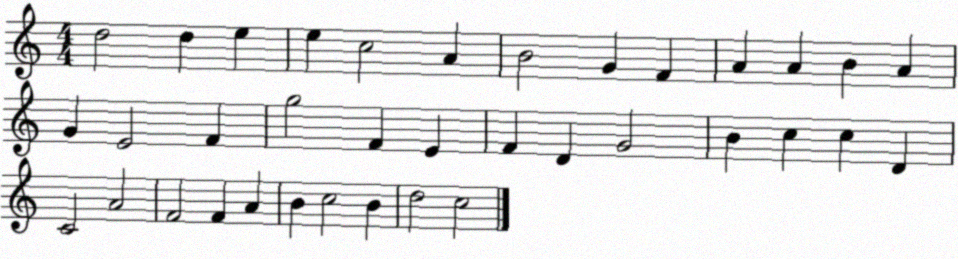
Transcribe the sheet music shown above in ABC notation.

X:1
T:
M:4/4
L:1/8
K:C
d4 d2 e2 | e2 c4 A2 | B4 G2 F2 | A2 A2 B2 A2 |
G2 E4 F2 | g4 F2 E2 | F2 D2 G4 | B2 c2 c2 D2 |
C4 A4 | F4 F2 A2 | B2 c4 B2 | d4 c4 |]